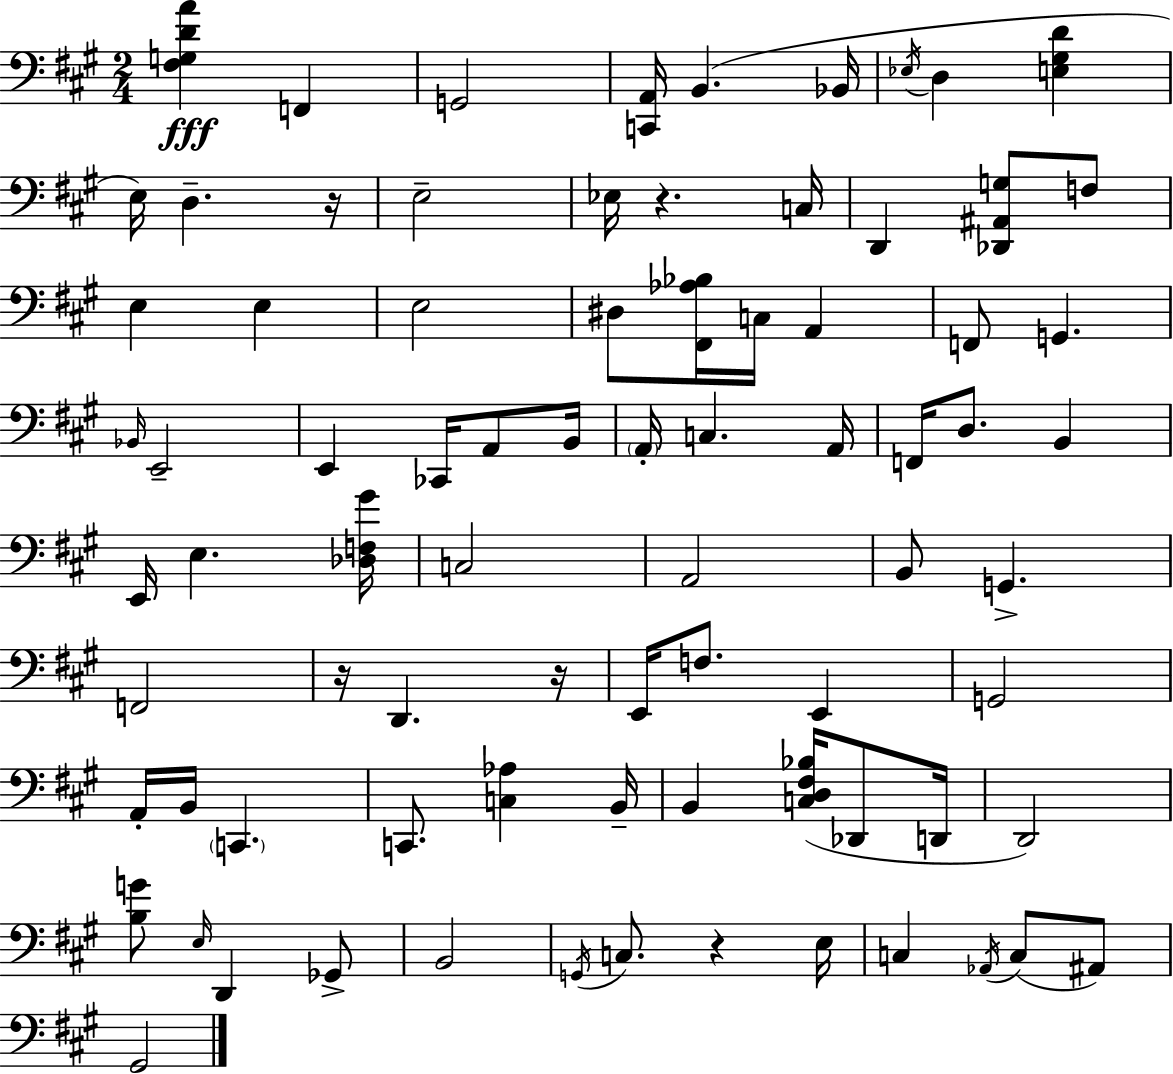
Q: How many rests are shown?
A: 5